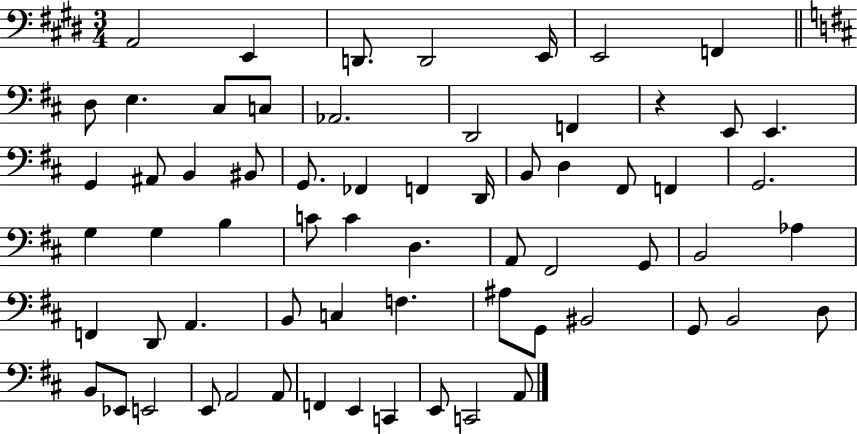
{
  \clef bass
  \numericTimeSignature
  \time 3/4
  \key e \major
  a,2 e,4 | d,8. d,2 e,16 | e,2 f,4 | \bar "||" \break \key d \major d8 e4. cis8 c8 | aes,2. | d,2 f,4 | r4 e,8 e,4. | \break g,4 ais,8 b,4 bis,8 | g,8. fes,4 f,4 d,16 | b,8 d4 fis,8 f,4 | g,2. | \break g4 g4 b4 | c'8 c'4 d4. | a,8 fis,2 g,8 | b,2 aes4 | \break f,4 d,8 a,4. | b,8 c4 f4. | ais8 g,8 bis,2 | g,8 b,2 d8 | \break b,8 ees,8 e,2 | e,8 a,2 a,8 | f,4 e,4 c,4 | e,8 c,2 a,8 | \break \bar "|."
}